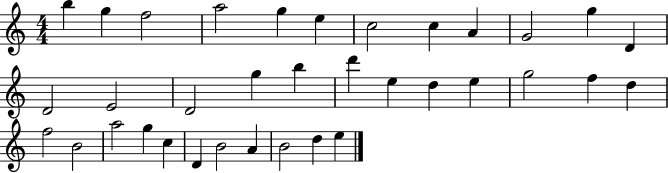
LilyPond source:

{
  \clef treble
  \numericTimeSignature
  \time 4/4
  \key c \major
  b''4 g''4 f''2 | a''2 g''4 e''4 | c''2 c''4 a'4 | g'2 g''4 d'4 | \break d'2 e'2 | d'2 g''4 b''4 | d'''4 e''4 d''4 e''4 | g''2 f''4 d''4 | \break f''2 b'2 | a''2 g''4 c''4 | d'4 b'2 a'4 | b'2 d''4 e''4 | \break \bar "|."
}